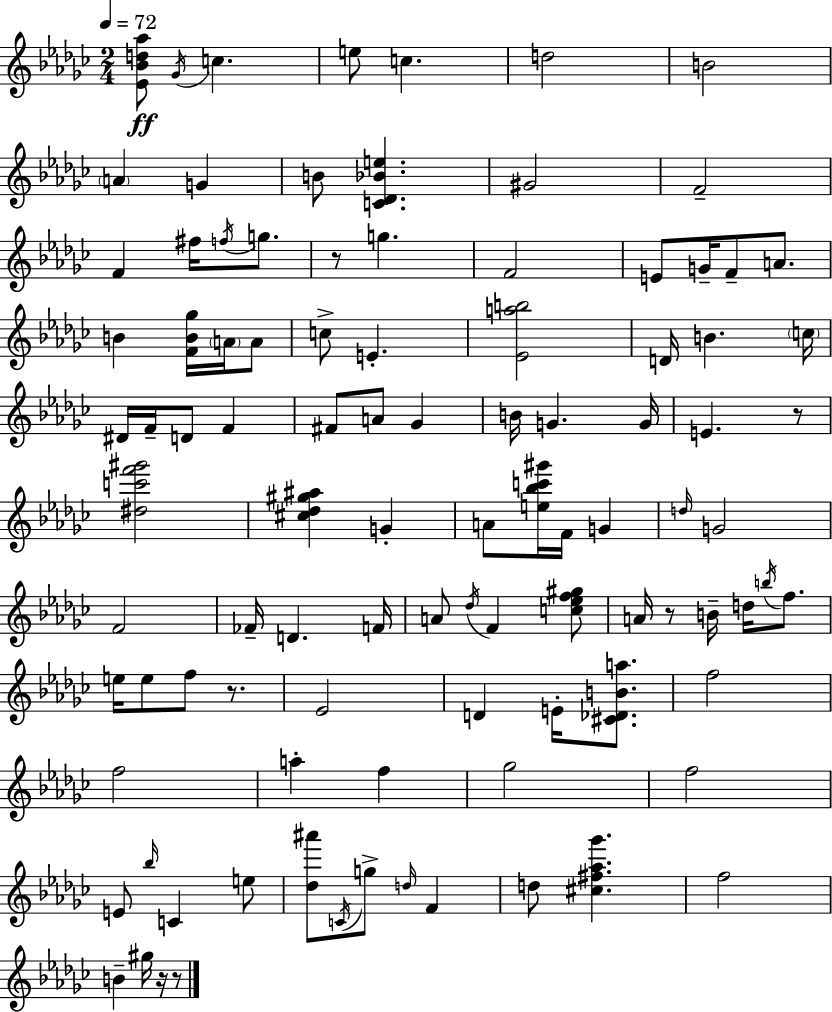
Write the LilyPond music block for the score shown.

{
  \clef treble
  \numericTimeSignature
  \time 2/4
  \key ees \minor
  \tempo 4 = 72
  <ees' bes' d'' aes''>8\ff \acciaccatura { ges'16 } c''4. | e''8 c''4. | d''2 | b'2 | \break \parenthesize a'4 g'4 | b'8 <c' des' bes' e''>4. | gis'2 | f'2-- | \break f'4 fis''16 \acciaccatura { f''16 } g''8. | r8 g''4. | f'2 | e'8 g'16-- f'8-- a'8. | \break b'4 <f' b' ges''>16 \parenthesize a'16 a'8 | c''8-> e'4.-. | <ees' a'' b''>2 | d'16 b'4. \parenthesize c''16 | \break dis'16 f'16-- d'8 f'4 | fis'8 a'8 ges'4 | b'16 g'4. g'16 | e'4. r8 | \break <dis'' c''' f''' gis'''>2 | <cis'' des'' gis'' ais''>4 g'4-. | a'8 <e'' bes'' c''' gis'''>16 f'16 g'4 | \grace { d''16 } g'2 | \break f'2 | fes'16-- d'4. f'16 | a'8 \acciaccatura { des''16 } f'4 <c'' ees'' f'' gis''>8 | a'16 r8 b'16-- d''16 \acciaccatura { b''16 } f''8. | \break e''16 e''8 f''8 r8. | ees'2 | d'4 e'16-. <cis' des' b' a''>8. | f''2 | \break f''2 | a''4-. f''4 | ges''2 | f''2 | \break e'8 \grace { bes''16 } c'4 e''8 | <des'' ais'''>8 \acciaccatura { c'16 } g''8-> \grace { d''16 } f'4 | d''8 <cis'' fis'' aes'' ges'''>4. | f''2 | \break b'4-- gis''16 r16 r8 | \bar "|."
}